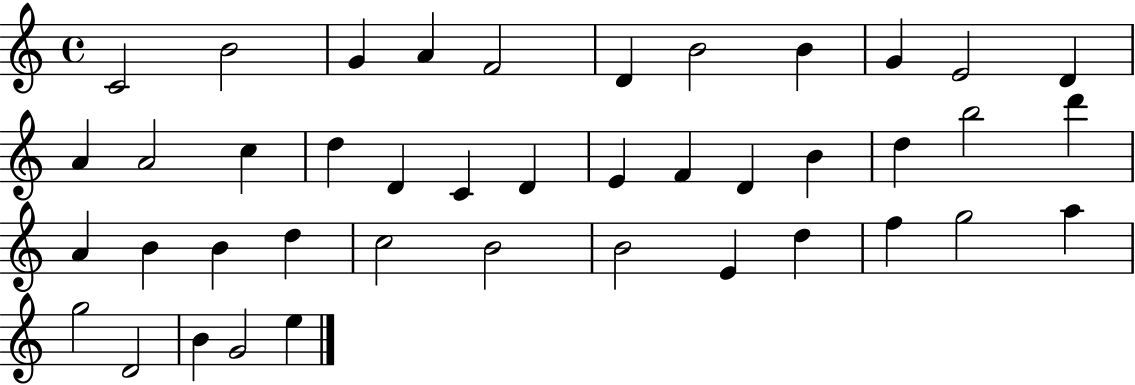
X:1
T:
M:C
L:1/8
K:C
C4 B4 | G2 A2 F4 | D2 B4 B2 | G2 E4 D2 |
A2 A4 c2 | d2 D2 C2 D2 | E2 F2 D2 B2 | d2 b4 d'2 |
A2 B2 B2 d2 | c4 B4 | B4 E2 d2 | f2 g4 a2 |
g4 D4 | B2 G4 e2 |]